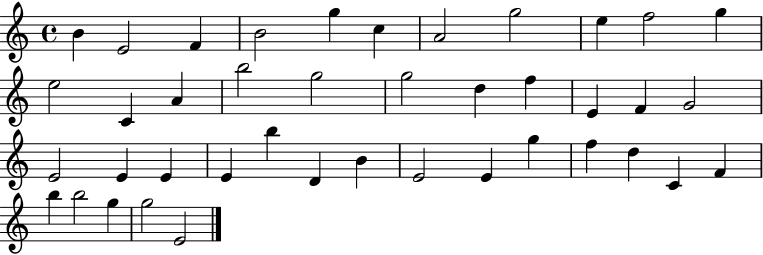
{
  \clef treble
  \time 4/4
  \defaultTimeSignature
  \key c \major
  b'4 e'2 f'4 | b'2 g''4 c''4 | a'2 g''2 | e''4 f''2 g''4 | \break e''2 c'4 a'4 | b''2 g''2 | g''2 d''4 f''4 | e'4 f'4 g'2 | \break e'2 e'4 e'4 | e'4 b''4 d'4 b'4 | e'2 e'4 g''4 | f''4 d''4 c'4 f'4 | \break b''4 b''2 g''4 | g''2 e'2 | \bar "|."
}